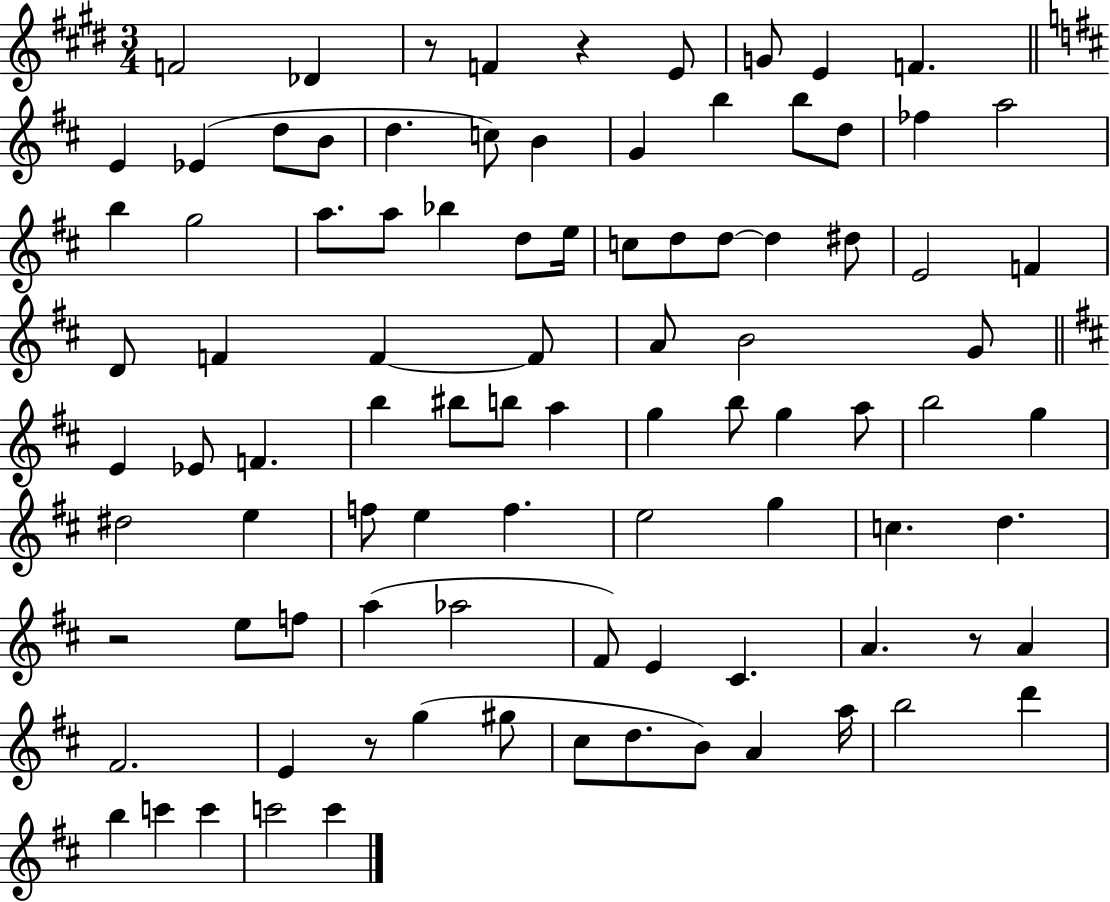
{
  \clef treble
  \numericTimeSignature
  \time 3/4
  \key e \major
  f'2 des'4 | r8 f'4 r4 e'8 | g'8 e'4 f'4. | \bar "||" \break \key d \major e'4 ees'4( d''8 b'8 | d''4. c''8) b'4 | g'4 b''4 b''8 d''8 | fes''4 a''2 | \break b''4 g''2 | a''8. a''8 bes''4 d''8 e''16 | c''8 d''8 d''8~ d''4 dis''8 | e'2 f'4 | \break d'8 f'4 f'4~ f'8 | a'8 b'2 g'8 | \bar "||" \break \key d \major e'4 ees'8 f'4. | b''4 bis''8 b''8 a''4 | g''4 b''8 g''4 a''8 | b''2 g''4 | \break dis''2 e''4 | f''8 e''4 f''4. | e''2 g''4 | c''4. d''4. | \break r2 e''8 f''8 | a''4( aes''2 | fis'8) e'4 cis'4. | a'4. r8 a'4 | \break fis'2. | e'4 r8 g''4( gis''8 | cis''8 d''8. b'8) a'4 a''16 | b''2 d'''4 | \break b''4 c'''4 c'''4 | c'''2 c'''4 | \bar "|."
}